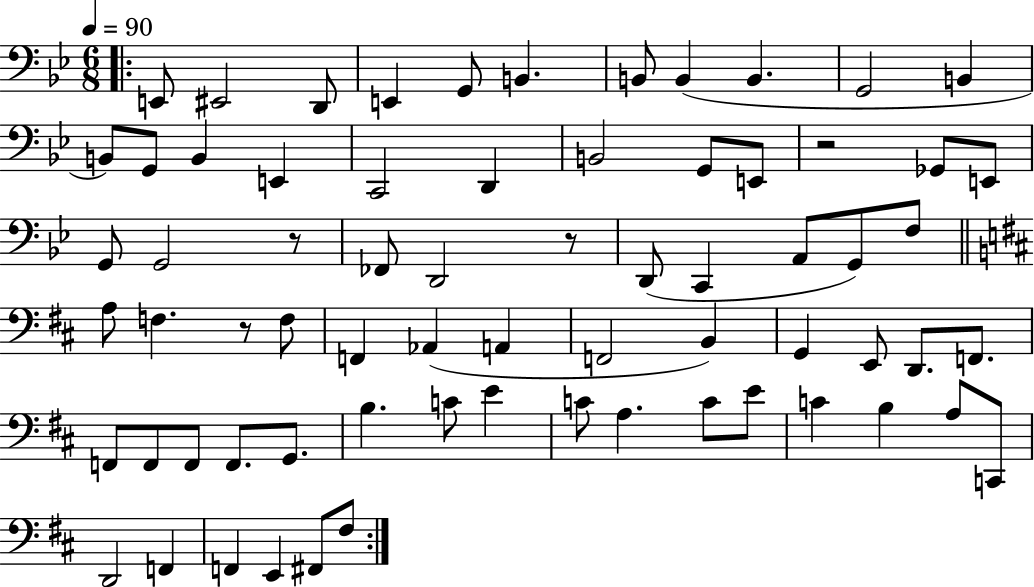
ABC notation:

X:1
T:
M:6/8
L:1/8
Q:1/4=90
K:Bb clef=bass
|: =E,, ^E,,4 D,, | =E,,2 G,, =B,,3 | =B,, (=B,,2 =B,,3 | G,,4 =B,,2 |
=B,,) G,, =B,,2 =E,,2 | C,,4 D,,2 | =B,,4 G,, =E,, | z4 _G,, =E,, |
G,, G,,4 z | _F,, D,,4 z | (D,, C,,2 A,, G,,) F, ||
K:Bm clef=bass
A, =F,3 z =F, | =F,,2 (_A,,2 =A,,2 | =F,,4 B,,2) | G,,2 E,, D,,3/2 =F,,3/2 |
=F,, =F,, =F,, =F,,3/2 G,,3/2 | B,3 =C E2 | =C A,3 =C E | =C2 B,2 A, =C,, |
D,,4 =F,,2 | =F,,2 E,,2 ^F,, ^F, :|